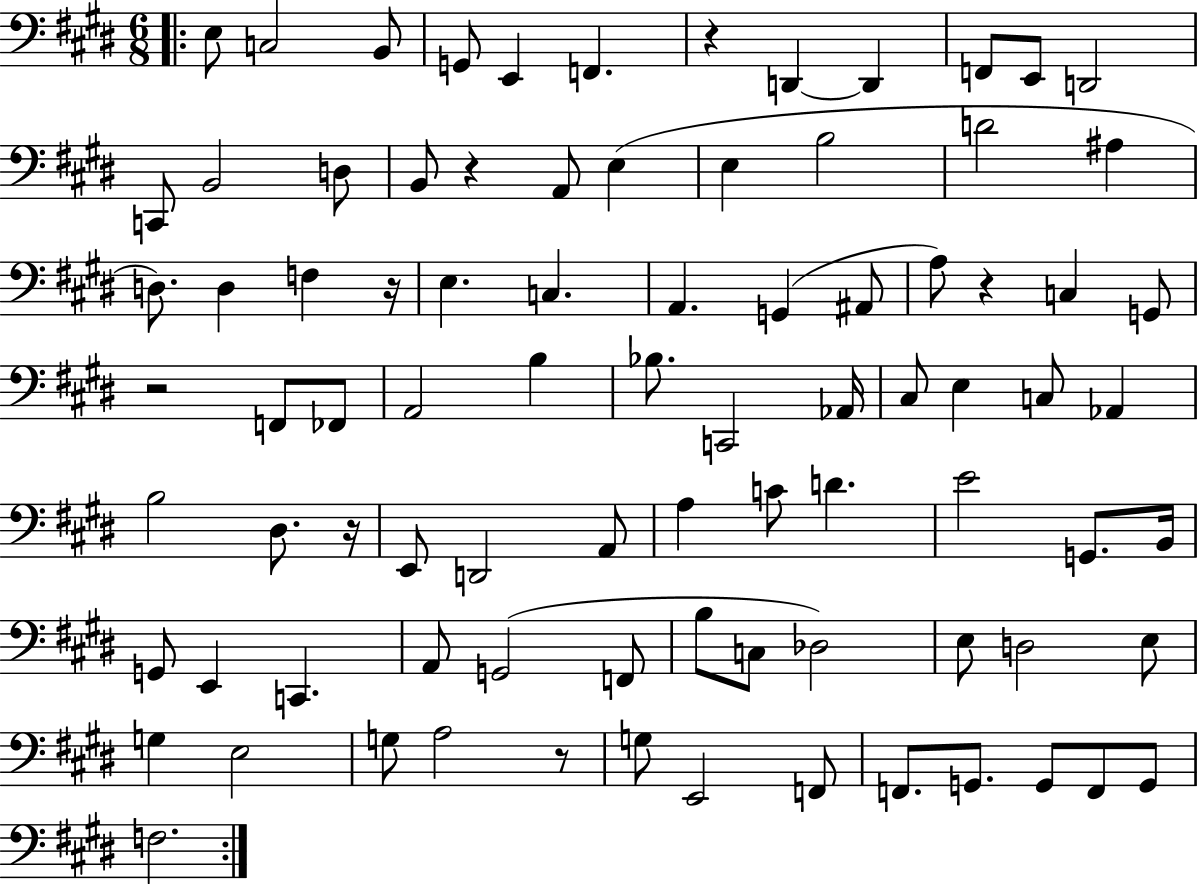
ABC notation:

X:1
T:
M:6/8
L:1/8
K:E clef=bass
|: E, =C,4 B,, | =G,, E,,2 =F,,3 | z2 =D,,2- =D,,2 | =F,, E,, =D,,4 |
=C,, B,,4 =D, | B,, z2 A,, (E,2 | E,2 B,4 | =D4 ^A,2 |
=D,3/2) =D,2 =F,2 z/2 | E,3 =C,3 | A,,3 (=G,,2 ^A,, | A,) z2 =C,2 =G,, |
z4 =F,, _F,, | A,,4 B,2 | _B,3/2 =C,,4 _A,,/2 | C, E,2 =C, _A,,2 |
B,4 D,3/2 z/2 | E,, =D,,4 A,, | A,2 =C =D3 | E4 =G,,3/2 B,,/2 |
=G,, E,,2 =C,,3 | A,, (=G,,4 =F,, | B, =C, _D,4) | E, =D,4 E, |
=G,2 E,4 | =G, A,4 z | =G, E,,4 =F,, | =F,,3/2 =G,,3/2 =G,, =F,, =G,, |
=F,6 :|